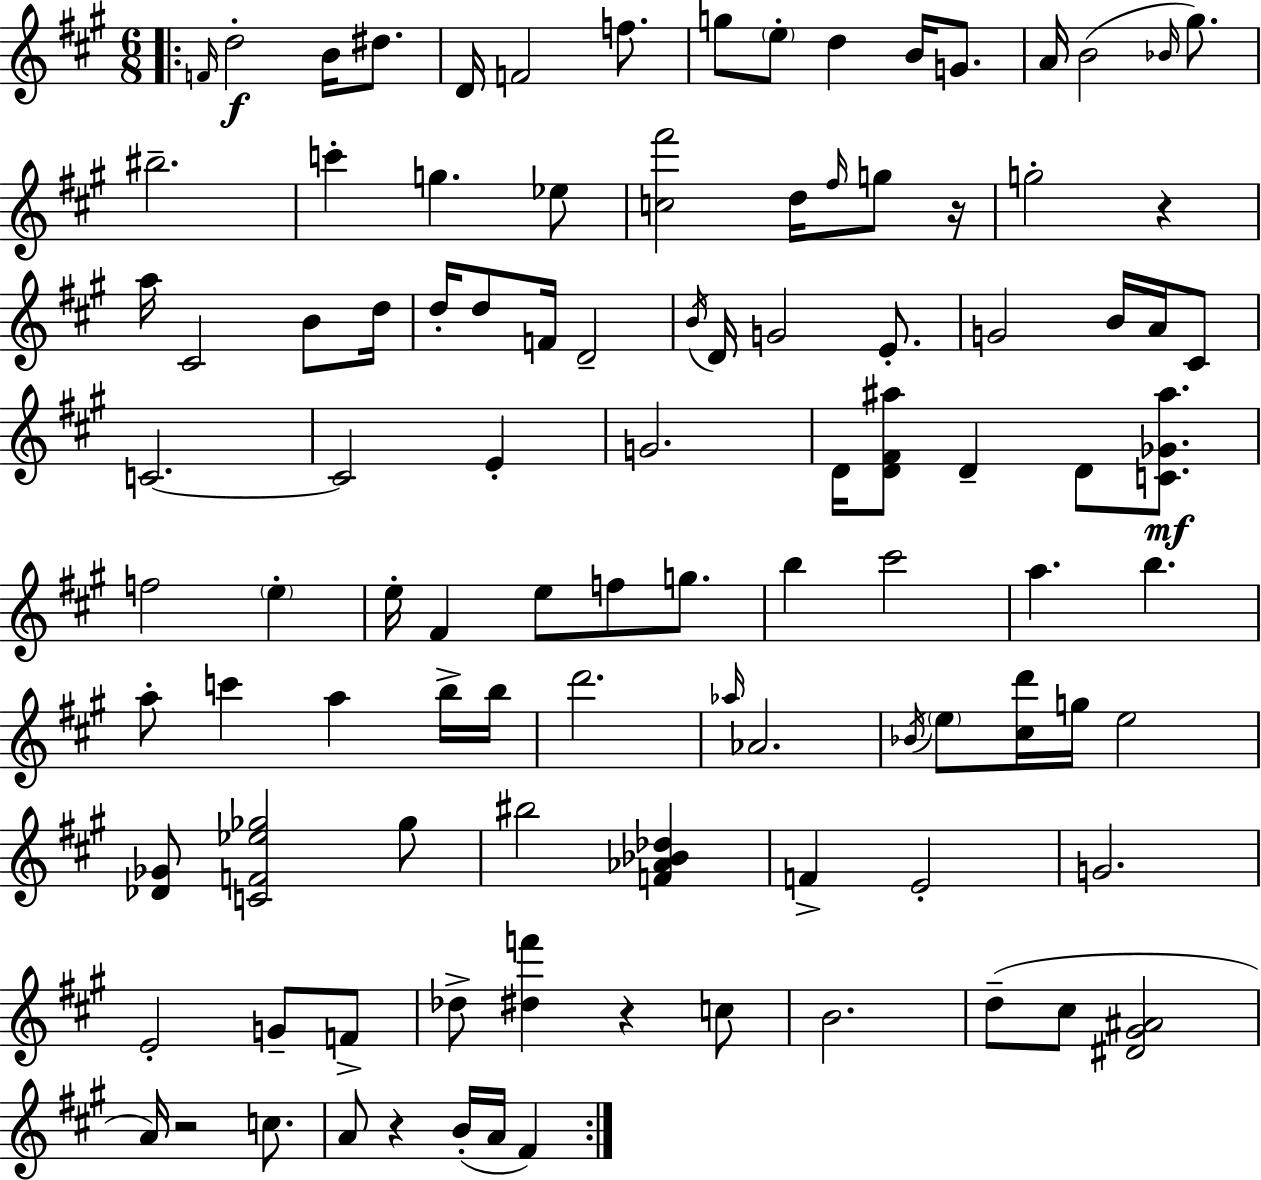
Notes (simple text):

{F4/s} D5/h B4/s D#5/e. D4/s F4/h F5/e. G5/e E5/e D5/q B4/s G4/e. A4/s B4/h {Bb4/s} G#5/e. B#5/h. C6/q G5/q. Eb5/e [C5,F#6]/h D5/s {F#5/s} G5/e R/s G5/h R/q A5/s C#4/h B4/e D5/s D5/s D5/e F4/s D4/h {B4/s} D4/s G4/h E4/e. G4/h B4/s A4/s C#4/e C4/h. C4/h E4/q G4/h. D4/s [D4,F#4,A#5]/e D4/q D4/e [C4,Gb4,A#5]/e. F5/h E5/q E5/s F#4/q E5/e F5/e G5/e. B5/q C#6/h A5/q. B5/q. A5/e C6/q A5/q B5/s B5/s D6/h. {Ab5/s} Ab4/h. {Bb4/s} E5/e [C#5,D6]/s G5/s E5/h [Db4,Gb4]/e [C4,F4,Eb5,Gb5]/h Gb5/e B#5/h [F4,Ab4,Bb4,Db5]/q F4/q E4/h G4/h. E4/h G4/e F4/e Db5/e [D#5,F6]/q R/q C5/e B4/h. D5/e C#5/e [D#4,G#4,A#4]/h A4/s R/h C5/e. A4/e R/q B4/s A4/s F#4/q